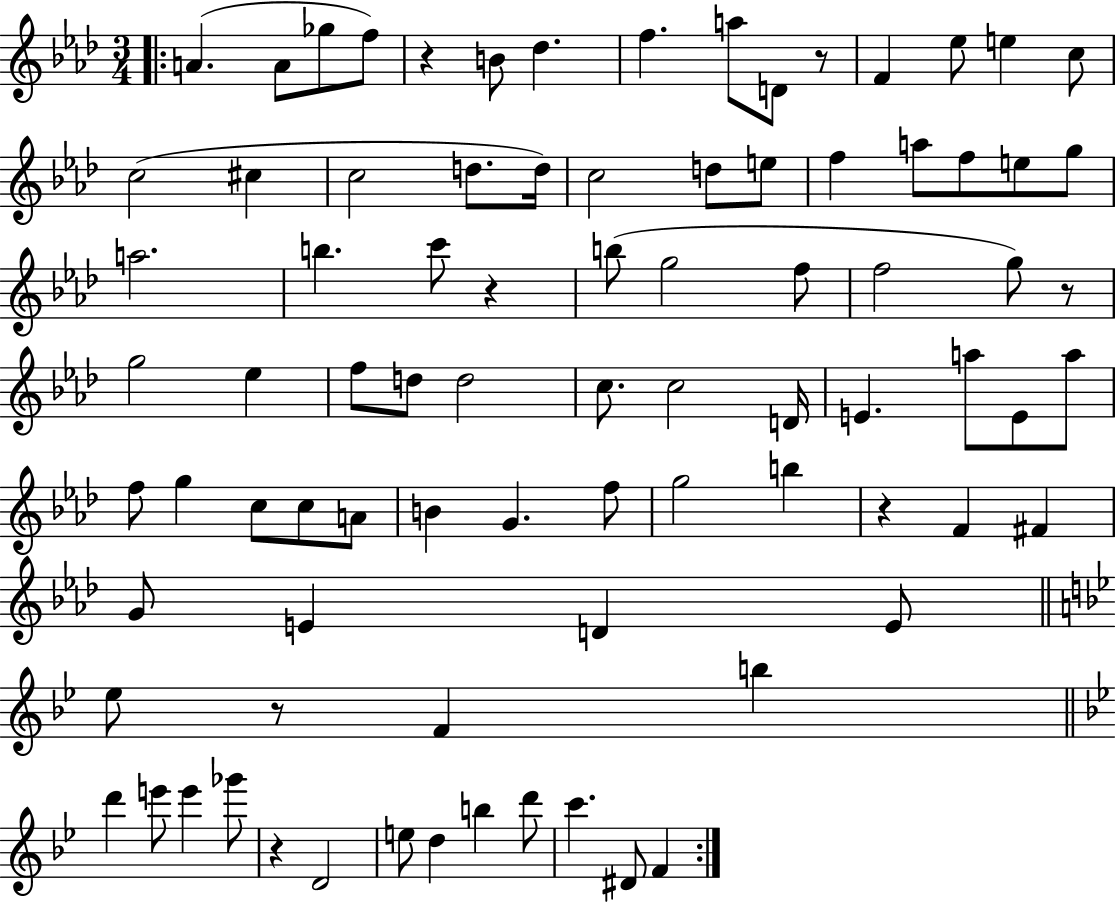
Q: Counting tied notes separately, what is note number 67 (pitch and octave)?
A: E6